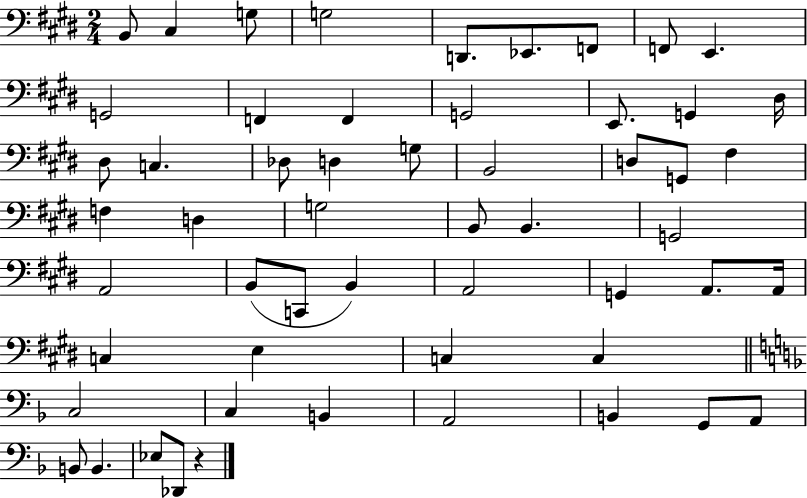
B2/e C#3/q G3/e G3/h D2/e. Eb2/e. F2/e F2/e E2/q. G2/h F2/q F2/q G2/h E2/e. G2/q D#3/s D#3/e C3/q. Db3/e D3/q G3/e B2/h D3/e G2/e F#3/q F3/q D3/q G3/h B2/e B2/q. G2/h A2/h B2/e C2/e B2/q A2/h G2/q A2/e. A2/s C3/q E3/q C3/q C3/q C3/h C3/q B2/q A2/h B2/q G2/e A2/e B2/e B2/q. Eb3/e Db2/e R/q